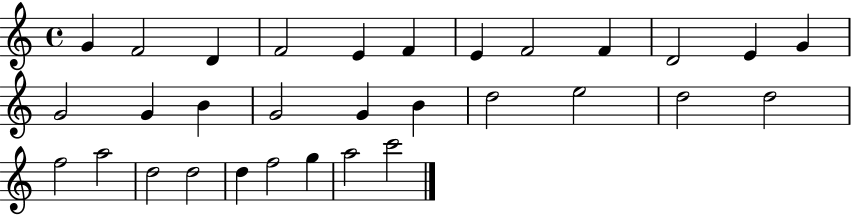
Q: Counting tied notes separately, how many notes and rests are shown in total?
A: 31